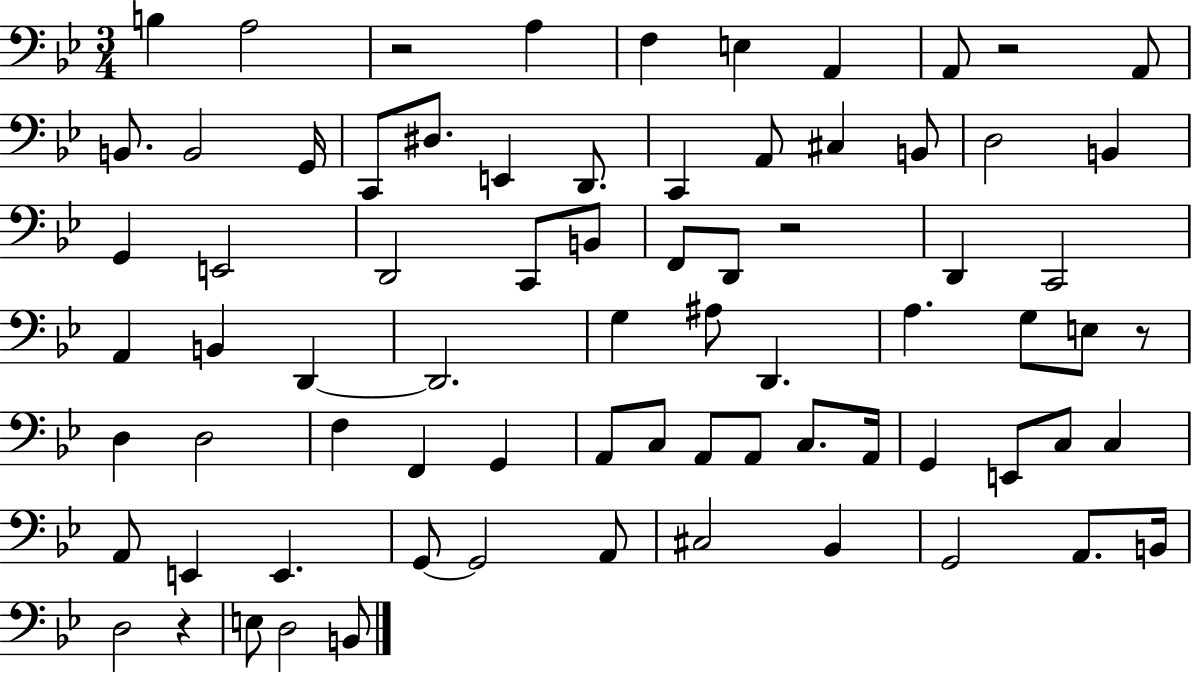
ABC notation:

X:1
T:
M:3/4
L:1/8
K:Bb clef=bass
=B,2 A,4 | z4 A,2 | F,2 =E,2 A,,2 | A,, z4 A,, |
=B,,3/2 =B,,4 G,,/2 | C,, ^D,3/2 =E,,2 =D,,3/2 | C,,2 A,, ^C,2 =B,, | D,4 =B,,2 |
G,,2 =E,,4 | D,,4 C,, =B,, | F,, D,, z4 | D,,2 C,,4 |
A,,2 =B,,2 D,,2- | D,,6 | G,2 ^A, D,,3 | A,3 G, =E, z |
D,2 D,4 | F,2 F,,2 G,,2 | A,, C, A,, A,, C,3/2 A,,/2 | G,,2 =E,, C, C,2 |
A,, =E,,2 =E,,3 | G,,- G,,4 A,, | ^C,4 B,,2 | G,,4 A,,3/2 =B,,/2 |
D,4 z2 | =E, D,4 =B,, |]